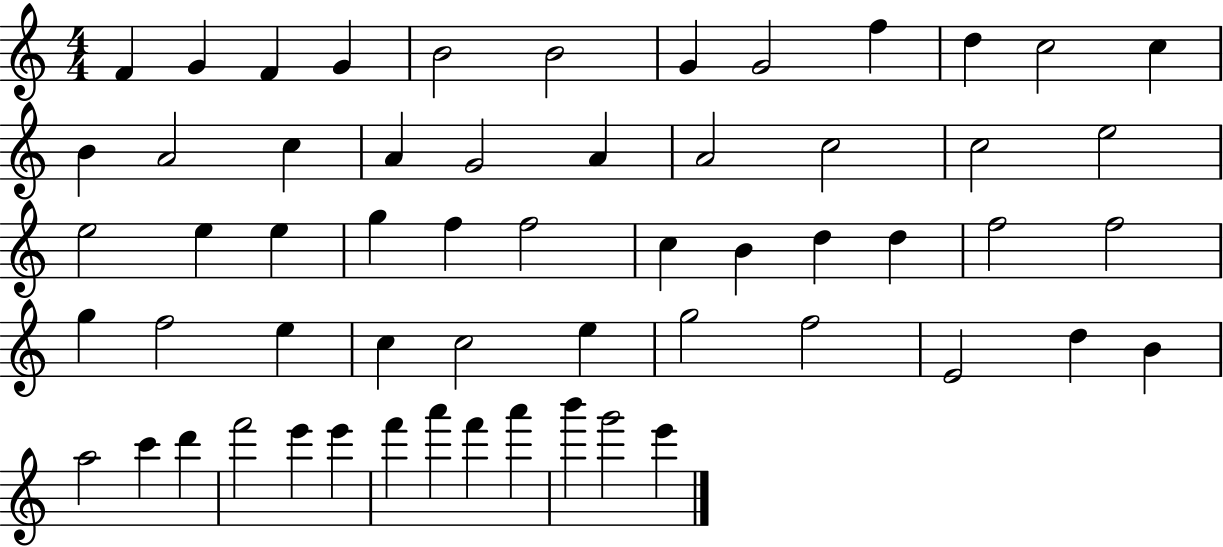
{
  \clef treble
  \numericTimeSignature
  \time 4/4
  \key c \major
  f'4 g'4 f'4 g'4 | b'2 b'2 | g'4 g'2 f''4 | d''4 c''2 c''4 | \break b'4 a'2 c''4 | a'4 g'2 a'4 | a'2 c''2 | c''2 e''2 | \break e''2 e''4 e''4 | g''4 f''4 f''2 | c''4 b'4 d''4 d''4 | f''2 f''2 | \break g''4 f''2 e''4 | c''4 c''2 e''4 | g''2 f''2 | e'2 d''4 b'4 | \break a''2 c'''4 d'''4 | f'''2 e'''4 e'''4 | f'''4 a'''4 f'''4 a'''4 | b'''4 g'''2 e'''4 | \break \bar "|."
}